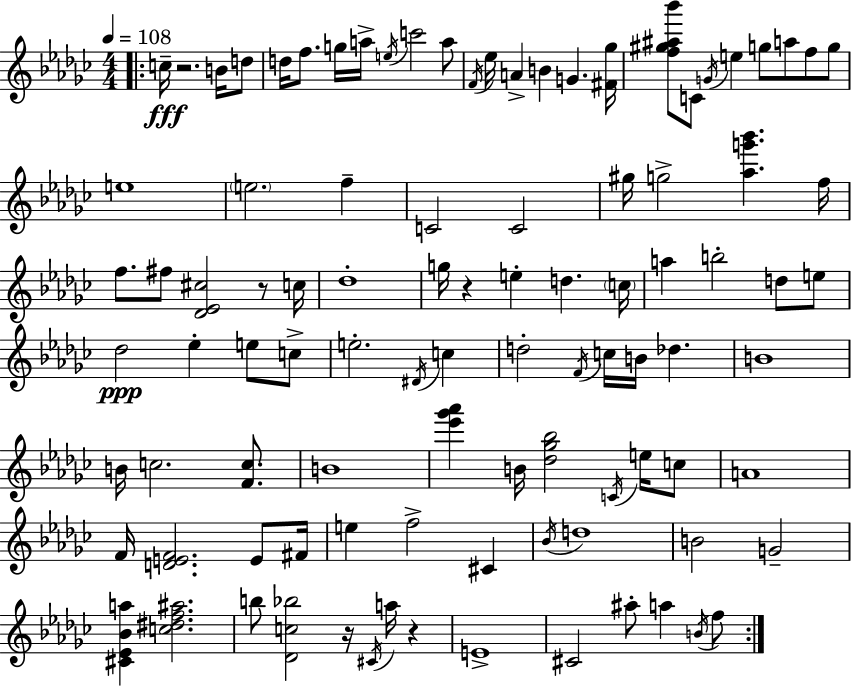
C5/s R/h. B4/s D5/e D5/s F5/e. G5/s A5/s {E5/s} C6/h A5/e {F4/s} Eb5/s A4/q B4/q G4/q. [F#4,Gb5]/s [F5,G#5,A#5,Bb6]/e C4/e {G4/s} E5/q G5/e A5/e F5/e G5/e E5/w E5/h. F5/q C4/h C4/h G#5/s G5/h [Ab5,G6,Bb6]/q. F5/s F5/e. F#5/e [Db4,Eb4,C#5]/h R/e C5/s Db5/w G5/s R/q E5/q D5/q. C5/s A5/q B5/h D5/e E5/e Db5/h Eb5/q E5/e C5/e E5/h. {D#4/s} C5/q D5/h {F4/s} C5/s B4/s Db5/q. B4/w B4/s C5/h. [F4,C5]/e. B4/w [Eb6,Gb6,Ab6]/q B4/s [Db5,Gb5,Bb5]/h {C4/s} E5/s C5/e A4/w F4/s [D4,E4,F4]/h. E4/e F#4/s E5/q F5/h C#4/q {Bb4/s} D5/w B4/h G4/h [C#4,Eb4,Bb4,A5]/q [C5,D#5,F5,A#5]/h. B5/e [Db4,C5,Bb5]/h R/s {C#4/s} A5/s R/q E4/w C#4/h A#5/e A5/q {B4/s} F5/e